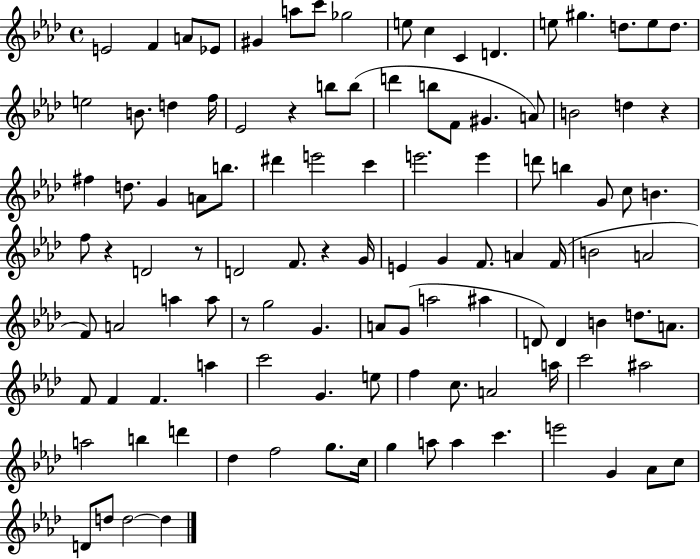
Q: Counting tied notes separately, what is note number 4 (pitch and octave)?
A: Eb4